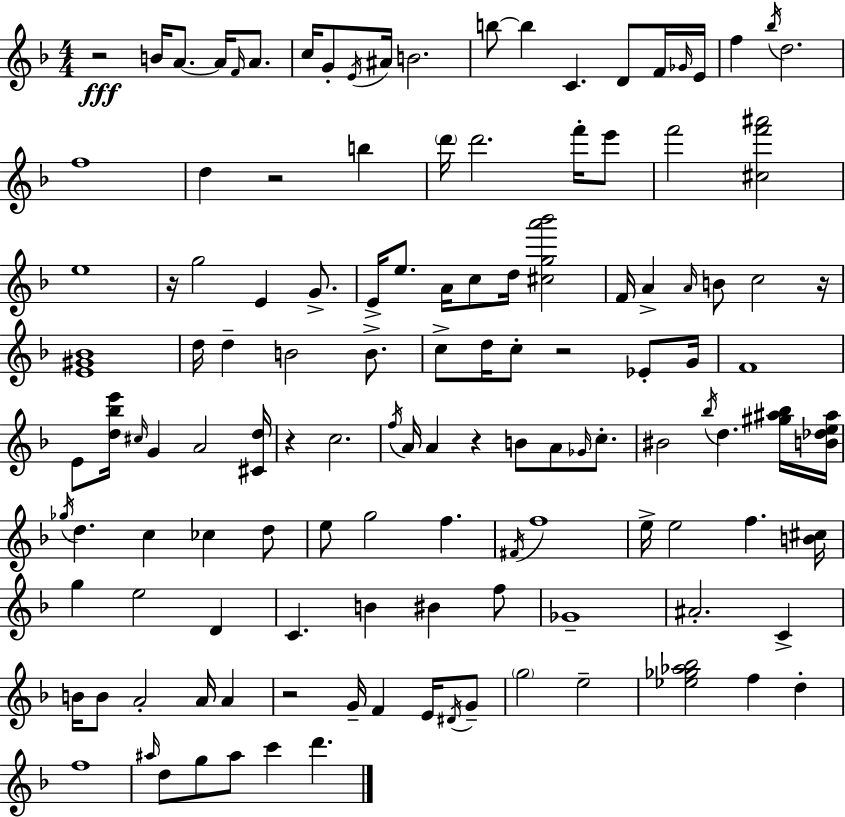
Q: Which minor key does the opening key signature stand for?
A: D minor